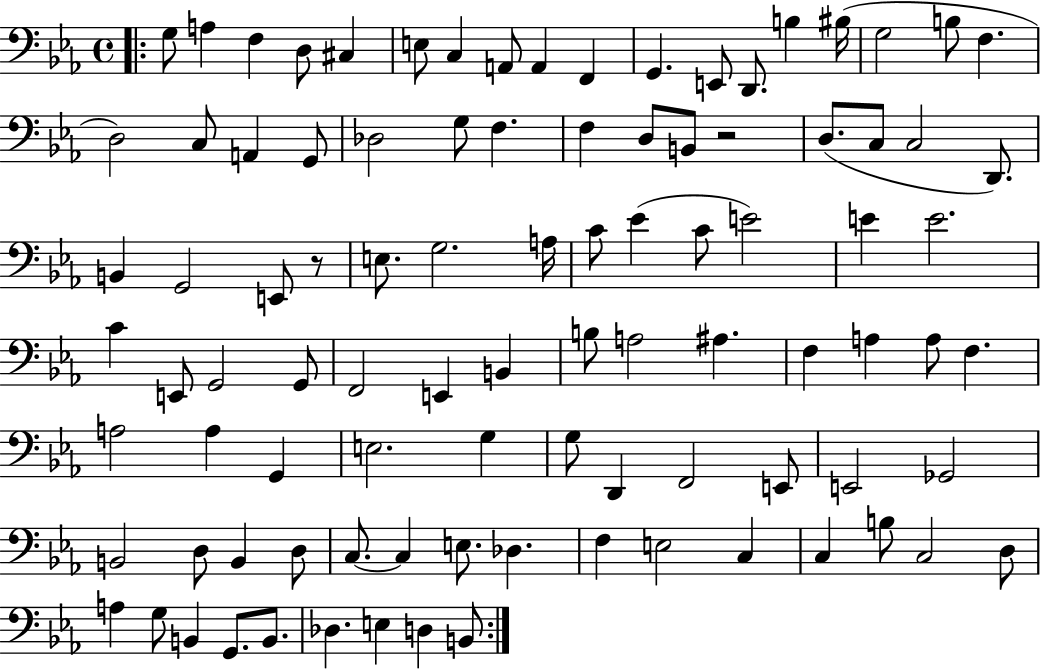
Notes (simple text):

G3/e A3/q F3/q D3/e C#3/q E3/e C3/q A2/e A2/q F2/q G2/q. E2/e D2/e. B3/q B#3/s G3/h B3/e F3/q. D3/h C3/e A2/q G2/e Db3/h G3/e F3/q. F3/q D3/e B2/e R/h D3/e. C3/e C3/h D2/e. B2/q G2/h E2/e R/e E3/e. G3/h. A3/s C4/e Eb4/q C4/e E4/h E4/q E4/h. C4/q E2/e G2/h G2/e F2/h E2/q B2/q B3/e A3/h A#3/q. F3/q A3/q A3/e F3/q. A3/h A3/q G2/q E3/h. G3/q G3/e D2/q F2/h E2/e E2/h Gb2/h B2/h D3/e B2/q D3/e C3/e. C3/q E3/e. Db3/q. F3/q E3/h C3/q C3/q B3/e C3/h D3/e A3/q G3/e B2/q G2/e. B2/e. Db3/q. E3/q D3/q B2/e